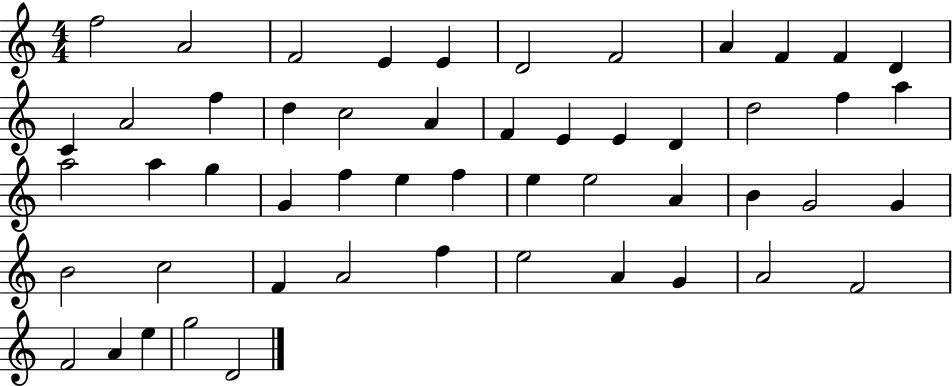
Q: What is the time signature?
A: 4/4